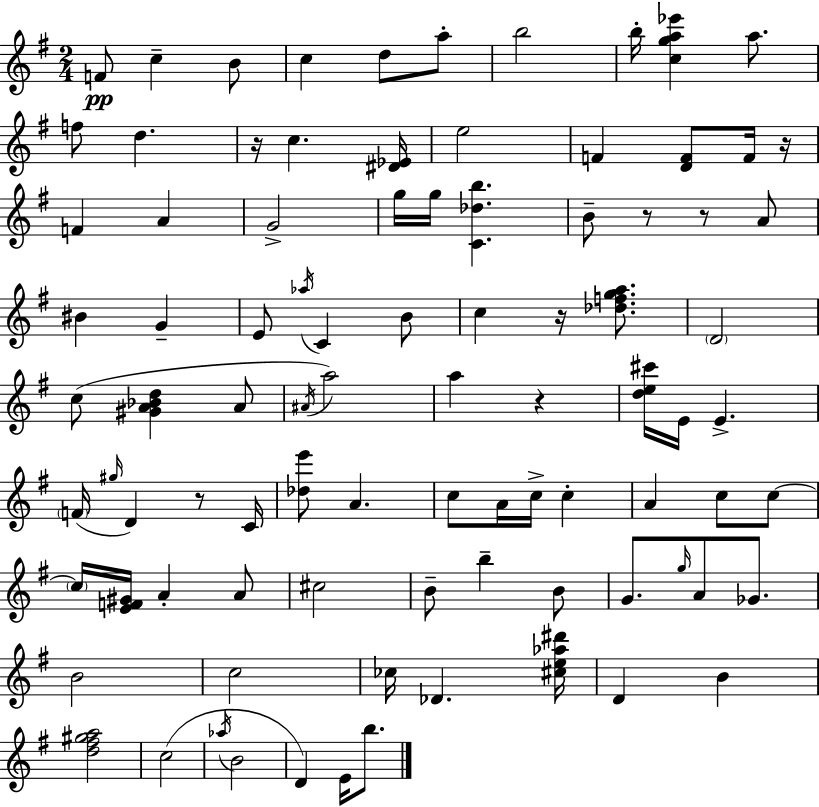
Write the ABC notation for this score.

X:1
T:
M:2/4
L:1/8
K:G
!pp!=F !tenuto!c2 B | c2 d .a | b4 | .b/2 [cga_e']2 a3/2 |
=f d3 | z/2 c3 [^D_E]/2 | e4 | =F2 [D=F] =F/2 z/2 |
=F2 A2 | !accent!G4 | g/2 g/2 [C_db]3 | !tenuto!B z z A |
^B2 !tenuto!G2 | E {/_a/2} C2 B | c2 z/2 [_d=fga]3/2 | D4 |
(c [^GA_Bd]2 A | {/^A/2} =a4) | a2 z2 | [de^c']/2 E/2 !accent!E3 |
(=F/2 {^g/2} D2) z C/2 | [_de'] A3 | c A/2 !accent!c/2 .c2 | A2 c c- |
c/2 [E=F^G]/2 .A2 A | ^c4 | !tenuto!B !tenuto!b2 B | G3/2 {g/2} A _G3/2 |
B4 | c4 | _c/2 _D3 [^ce_a^d']/2 | D2 B2 |
[df^ga]4 | (c4 | {/_a/2} B4 | D2) E/2 b3/2 |]